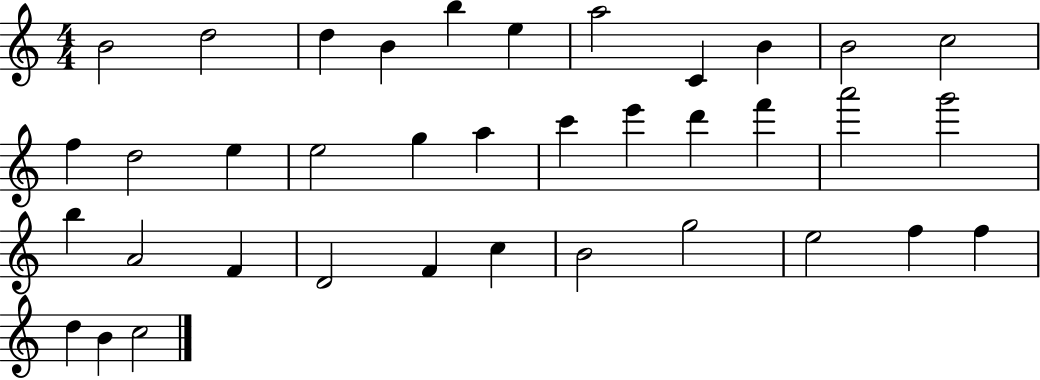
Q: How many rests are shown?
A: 0